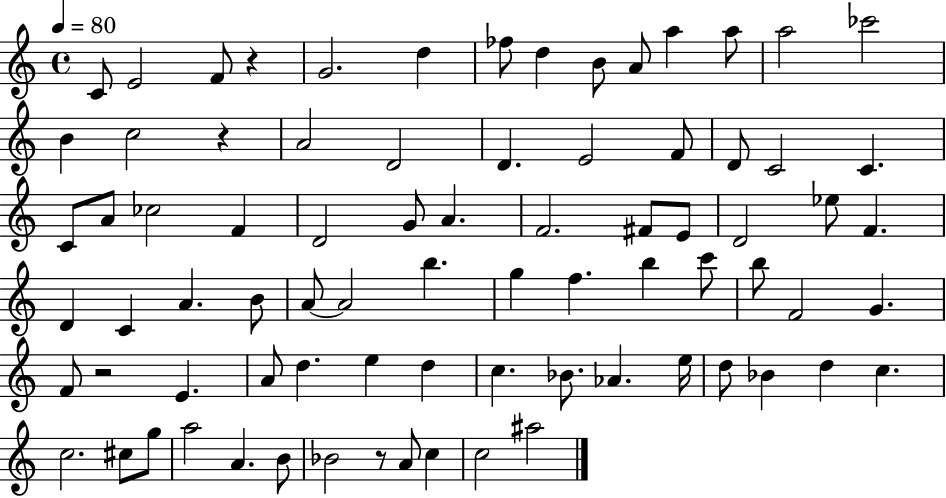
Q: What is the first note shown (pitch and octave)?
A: C4